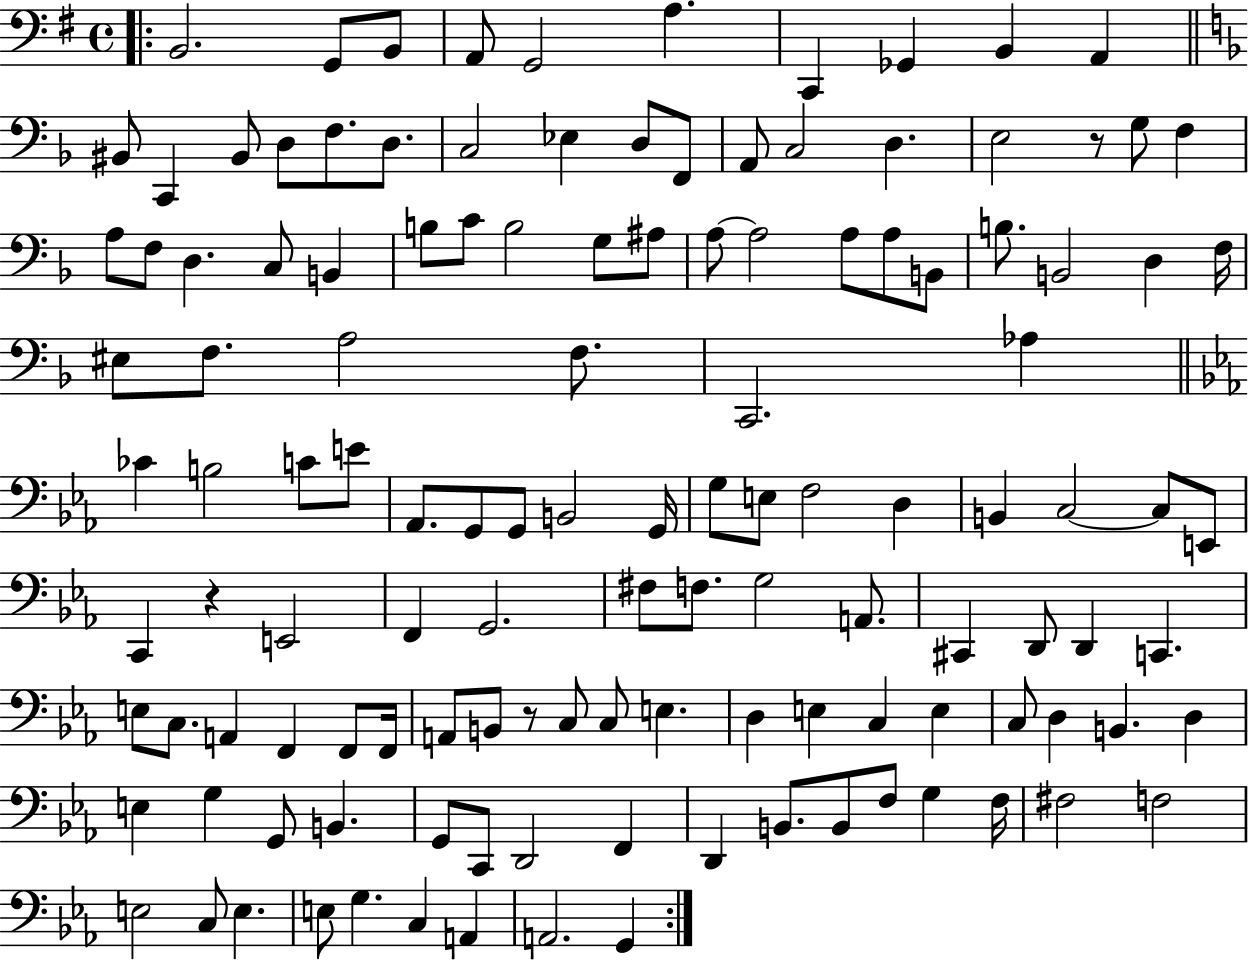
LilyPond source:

{
  \clef bass
  \time 4/4
  \defaultTimeSignature
  \key g \major
  \repeat volta 2 { \bar ".|:" b,2. g,8 b,8 | a,8 g,2 a4. | c,4 ges,4 b,4 a,4 | \bar "||" \break \key f \major bis,8 c,4 bis,8 d8 f8. d8. | c2 ees4 d8 f,8 | a,8 c2 d4. | e2 r8 g8 f4 | \break a8 f8 d4. c8 b,4 | b8 c'8 b2 g8 ais8 | a8~ a2 a8 a8 b,8 | b8. b,2 d4 f16 | \break eis8 f8. a2 f8. | c,2. aes4 | \bar "||" \break \key c \minor ces'4 b2 c'8 e'8 | aes,8. g,8 g,8 b,2 g,16 | g8 e8 f2 d4 | b,4 c2~ c8 e,8 | \break c,4 r4 e,2 | f,4 g,2. | fis8 f8. g2 a,8. | cis,4 d,8 d,4 c,4. | \break e8 c8. a,4 f,4 f,8 f,16 | a,8 b,8 r8 c8 c8 e4. | d4 e4 c4 e4 | c8 d4 b,4. d4 | \break e4 g4 g,8 b,4. | g,8 c,8 d,2 f,4 | d,4 b,8. b,8 f8 g4 f16 | fis2 f2 | \break e2 c8 e4. | e8 g4. c4 a,4 | a,2. g,4 | }
}